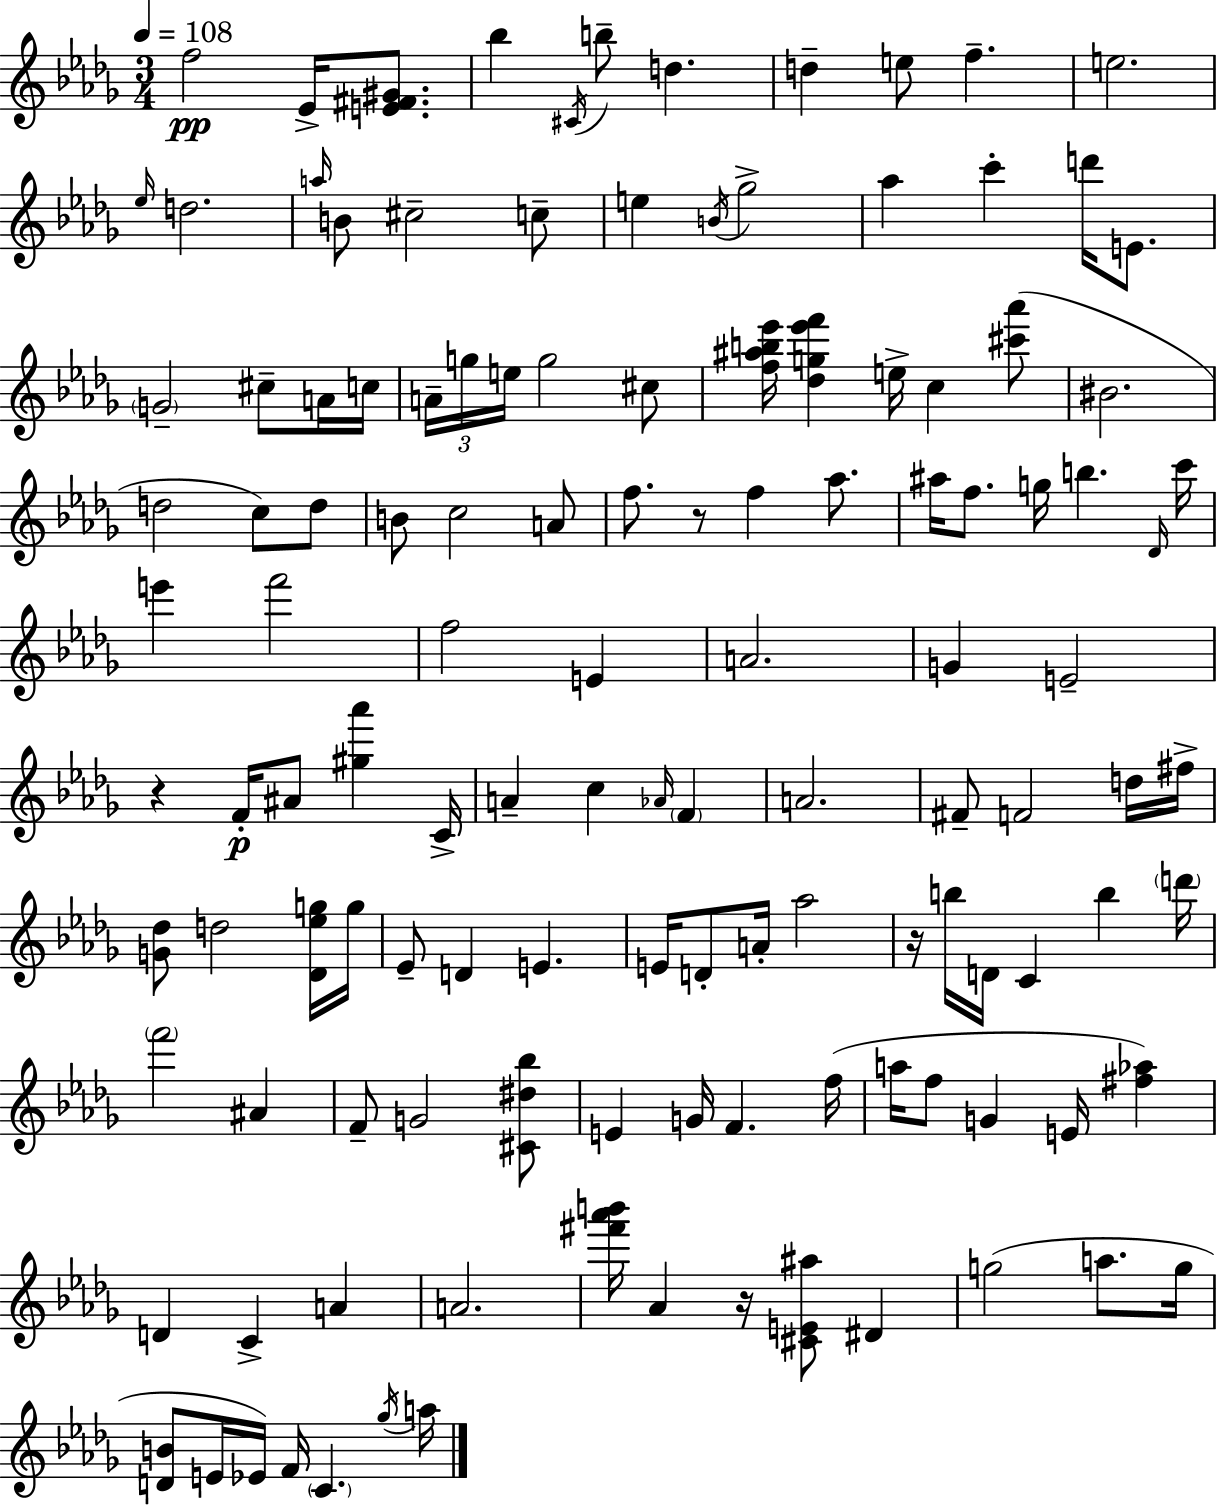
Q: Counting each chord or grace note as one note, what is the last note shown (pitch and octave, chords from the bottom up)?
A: A5